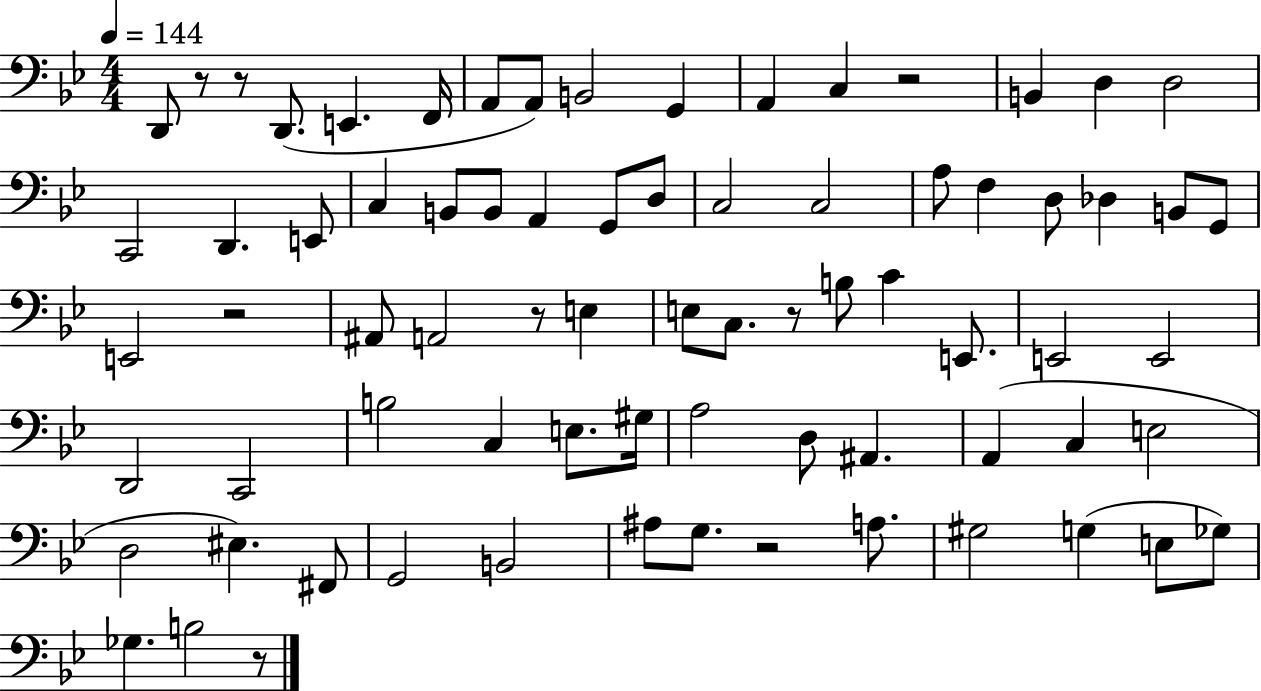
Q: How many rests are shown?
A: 8